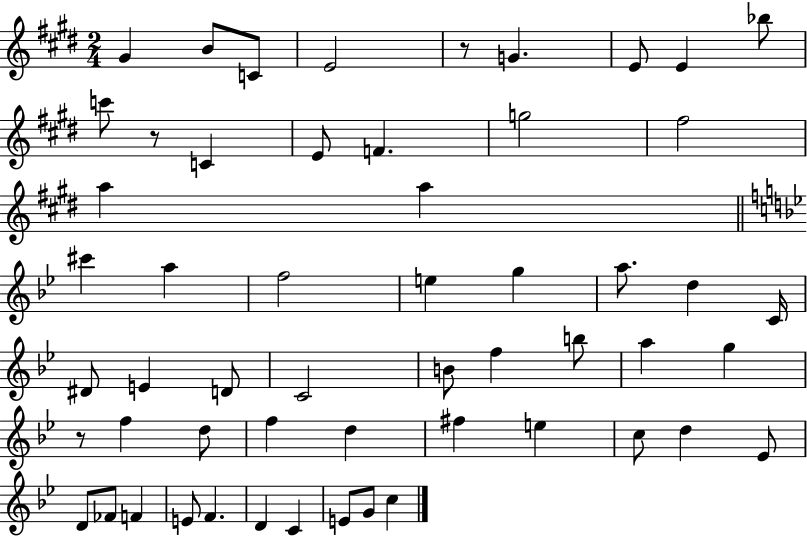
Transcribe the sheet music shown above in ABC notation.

X:1
T:
M:2/4
L:1/8
K:E
G2 B =C | E4 | z =G3 | E E2 _b |
=c' z =C2 | E =F3 | =g4 | f4 |
a2 a2 ||
K:Gm
^c'2 a2 | f4 | =e2 g2 | a3/2 d2 C/2 |
^D =E2 =D | C4 | =B f2 =b | a2 g2 |
z f2 d | f2 d2 | ^f2 =e2 | c d2 E |
D _F =F2 | =E F3 | D2 C2 | =E G c2 |]